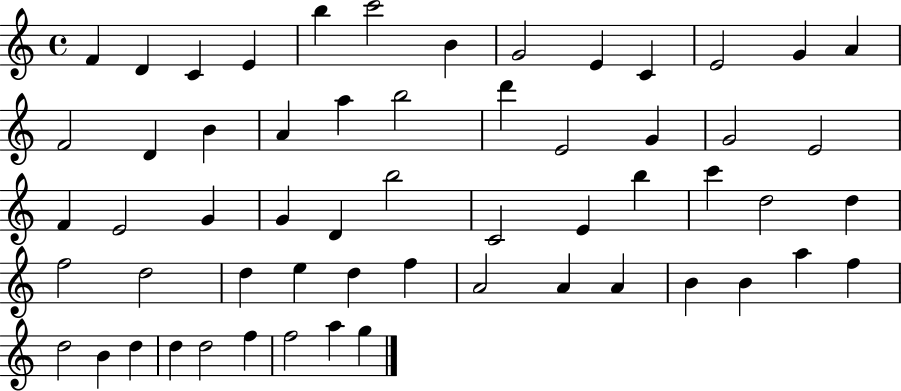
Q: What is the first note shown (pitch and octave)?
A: F4